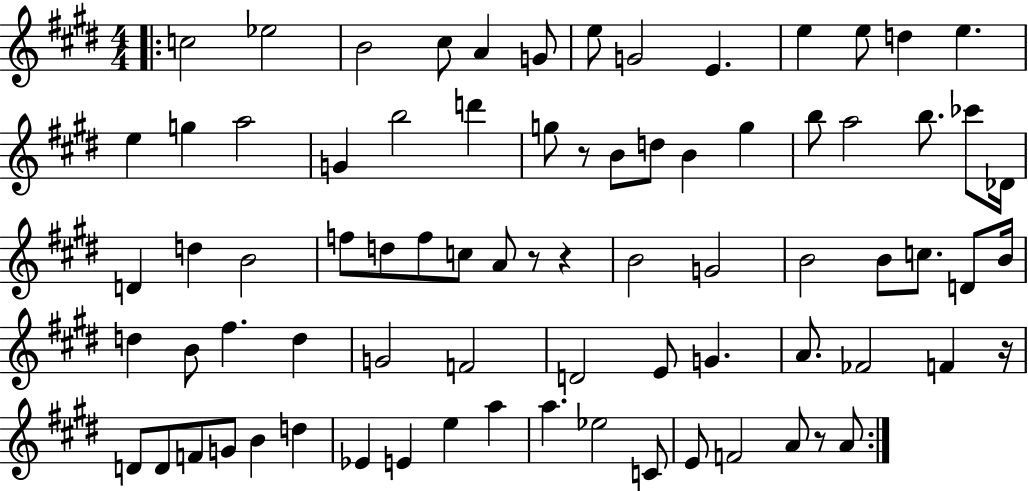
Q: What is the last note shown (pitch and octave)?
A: A4